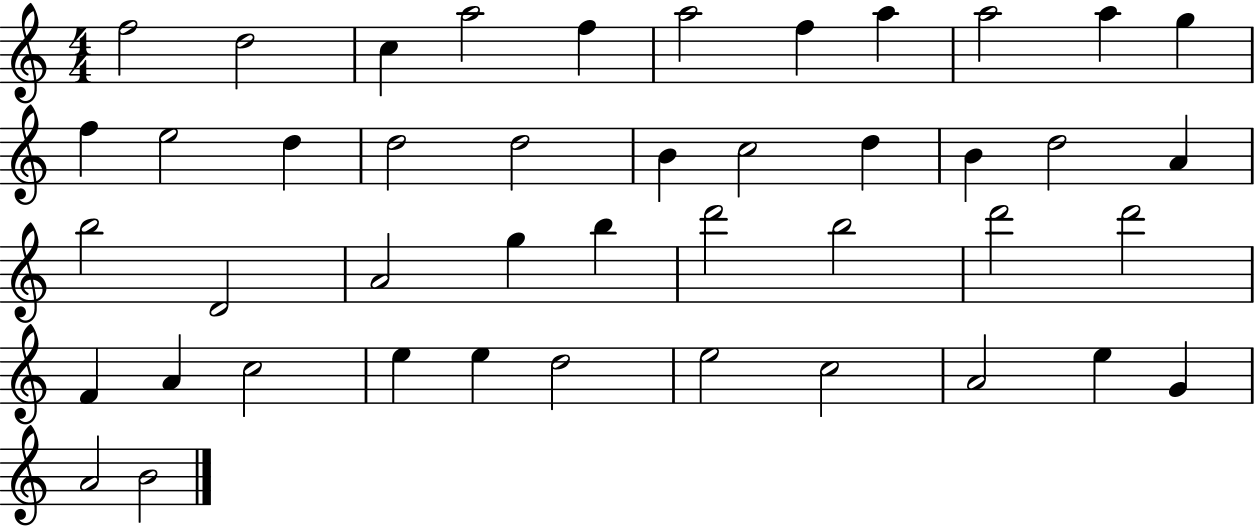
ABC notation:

X:1
T:
M:4/4
L:1/8
K:C
f4 d4 | c2 a4 f2 | a4 f2 a2 | a4 a2 g2 |
f2 e4 d2 | d4 d4 | B2 c4 d2 | B2 d4 A2 |
b4 D4 | A4 g2 b2 | d'4 b4 | d'4 d'4 |
F2 A2 c4 | e2 e2 d4 | e4 c4 | A4 e2 G2 |
A4 B4 |]